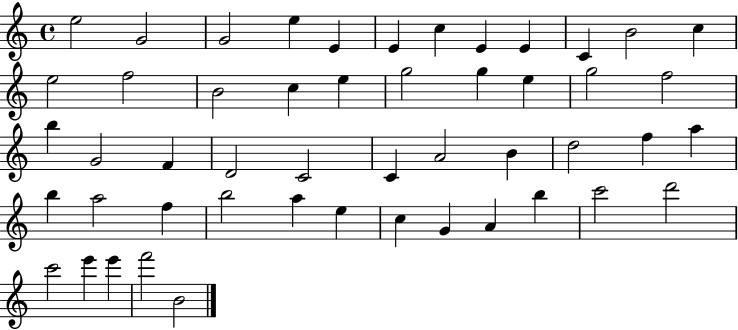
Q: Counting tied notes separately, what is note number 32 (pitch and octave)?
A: F5